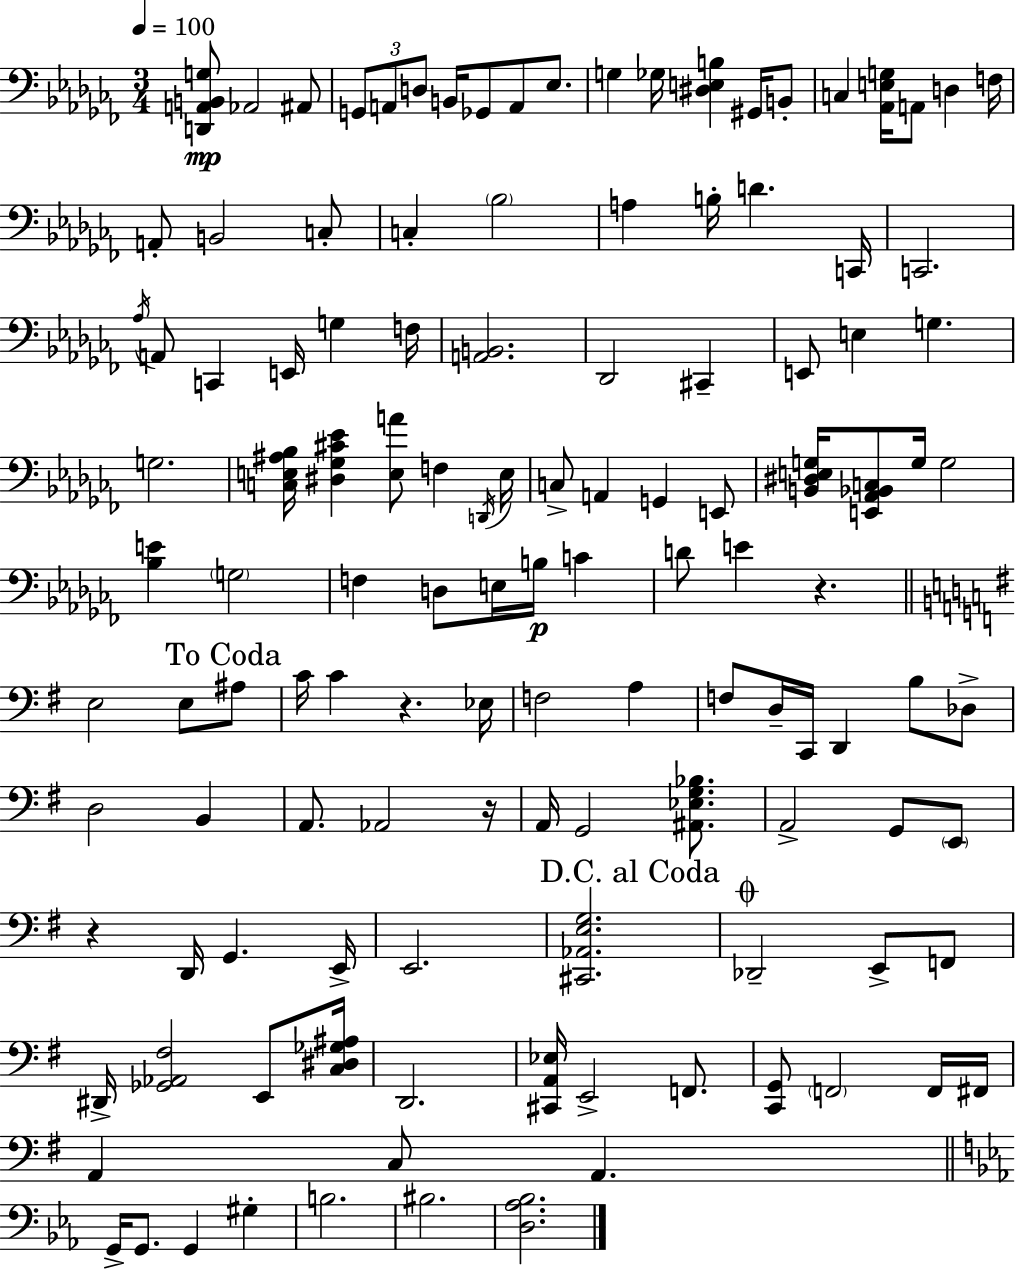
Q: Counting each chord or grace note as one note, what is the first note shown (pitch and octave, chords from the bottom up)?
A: [D2,A2,B2,G3]